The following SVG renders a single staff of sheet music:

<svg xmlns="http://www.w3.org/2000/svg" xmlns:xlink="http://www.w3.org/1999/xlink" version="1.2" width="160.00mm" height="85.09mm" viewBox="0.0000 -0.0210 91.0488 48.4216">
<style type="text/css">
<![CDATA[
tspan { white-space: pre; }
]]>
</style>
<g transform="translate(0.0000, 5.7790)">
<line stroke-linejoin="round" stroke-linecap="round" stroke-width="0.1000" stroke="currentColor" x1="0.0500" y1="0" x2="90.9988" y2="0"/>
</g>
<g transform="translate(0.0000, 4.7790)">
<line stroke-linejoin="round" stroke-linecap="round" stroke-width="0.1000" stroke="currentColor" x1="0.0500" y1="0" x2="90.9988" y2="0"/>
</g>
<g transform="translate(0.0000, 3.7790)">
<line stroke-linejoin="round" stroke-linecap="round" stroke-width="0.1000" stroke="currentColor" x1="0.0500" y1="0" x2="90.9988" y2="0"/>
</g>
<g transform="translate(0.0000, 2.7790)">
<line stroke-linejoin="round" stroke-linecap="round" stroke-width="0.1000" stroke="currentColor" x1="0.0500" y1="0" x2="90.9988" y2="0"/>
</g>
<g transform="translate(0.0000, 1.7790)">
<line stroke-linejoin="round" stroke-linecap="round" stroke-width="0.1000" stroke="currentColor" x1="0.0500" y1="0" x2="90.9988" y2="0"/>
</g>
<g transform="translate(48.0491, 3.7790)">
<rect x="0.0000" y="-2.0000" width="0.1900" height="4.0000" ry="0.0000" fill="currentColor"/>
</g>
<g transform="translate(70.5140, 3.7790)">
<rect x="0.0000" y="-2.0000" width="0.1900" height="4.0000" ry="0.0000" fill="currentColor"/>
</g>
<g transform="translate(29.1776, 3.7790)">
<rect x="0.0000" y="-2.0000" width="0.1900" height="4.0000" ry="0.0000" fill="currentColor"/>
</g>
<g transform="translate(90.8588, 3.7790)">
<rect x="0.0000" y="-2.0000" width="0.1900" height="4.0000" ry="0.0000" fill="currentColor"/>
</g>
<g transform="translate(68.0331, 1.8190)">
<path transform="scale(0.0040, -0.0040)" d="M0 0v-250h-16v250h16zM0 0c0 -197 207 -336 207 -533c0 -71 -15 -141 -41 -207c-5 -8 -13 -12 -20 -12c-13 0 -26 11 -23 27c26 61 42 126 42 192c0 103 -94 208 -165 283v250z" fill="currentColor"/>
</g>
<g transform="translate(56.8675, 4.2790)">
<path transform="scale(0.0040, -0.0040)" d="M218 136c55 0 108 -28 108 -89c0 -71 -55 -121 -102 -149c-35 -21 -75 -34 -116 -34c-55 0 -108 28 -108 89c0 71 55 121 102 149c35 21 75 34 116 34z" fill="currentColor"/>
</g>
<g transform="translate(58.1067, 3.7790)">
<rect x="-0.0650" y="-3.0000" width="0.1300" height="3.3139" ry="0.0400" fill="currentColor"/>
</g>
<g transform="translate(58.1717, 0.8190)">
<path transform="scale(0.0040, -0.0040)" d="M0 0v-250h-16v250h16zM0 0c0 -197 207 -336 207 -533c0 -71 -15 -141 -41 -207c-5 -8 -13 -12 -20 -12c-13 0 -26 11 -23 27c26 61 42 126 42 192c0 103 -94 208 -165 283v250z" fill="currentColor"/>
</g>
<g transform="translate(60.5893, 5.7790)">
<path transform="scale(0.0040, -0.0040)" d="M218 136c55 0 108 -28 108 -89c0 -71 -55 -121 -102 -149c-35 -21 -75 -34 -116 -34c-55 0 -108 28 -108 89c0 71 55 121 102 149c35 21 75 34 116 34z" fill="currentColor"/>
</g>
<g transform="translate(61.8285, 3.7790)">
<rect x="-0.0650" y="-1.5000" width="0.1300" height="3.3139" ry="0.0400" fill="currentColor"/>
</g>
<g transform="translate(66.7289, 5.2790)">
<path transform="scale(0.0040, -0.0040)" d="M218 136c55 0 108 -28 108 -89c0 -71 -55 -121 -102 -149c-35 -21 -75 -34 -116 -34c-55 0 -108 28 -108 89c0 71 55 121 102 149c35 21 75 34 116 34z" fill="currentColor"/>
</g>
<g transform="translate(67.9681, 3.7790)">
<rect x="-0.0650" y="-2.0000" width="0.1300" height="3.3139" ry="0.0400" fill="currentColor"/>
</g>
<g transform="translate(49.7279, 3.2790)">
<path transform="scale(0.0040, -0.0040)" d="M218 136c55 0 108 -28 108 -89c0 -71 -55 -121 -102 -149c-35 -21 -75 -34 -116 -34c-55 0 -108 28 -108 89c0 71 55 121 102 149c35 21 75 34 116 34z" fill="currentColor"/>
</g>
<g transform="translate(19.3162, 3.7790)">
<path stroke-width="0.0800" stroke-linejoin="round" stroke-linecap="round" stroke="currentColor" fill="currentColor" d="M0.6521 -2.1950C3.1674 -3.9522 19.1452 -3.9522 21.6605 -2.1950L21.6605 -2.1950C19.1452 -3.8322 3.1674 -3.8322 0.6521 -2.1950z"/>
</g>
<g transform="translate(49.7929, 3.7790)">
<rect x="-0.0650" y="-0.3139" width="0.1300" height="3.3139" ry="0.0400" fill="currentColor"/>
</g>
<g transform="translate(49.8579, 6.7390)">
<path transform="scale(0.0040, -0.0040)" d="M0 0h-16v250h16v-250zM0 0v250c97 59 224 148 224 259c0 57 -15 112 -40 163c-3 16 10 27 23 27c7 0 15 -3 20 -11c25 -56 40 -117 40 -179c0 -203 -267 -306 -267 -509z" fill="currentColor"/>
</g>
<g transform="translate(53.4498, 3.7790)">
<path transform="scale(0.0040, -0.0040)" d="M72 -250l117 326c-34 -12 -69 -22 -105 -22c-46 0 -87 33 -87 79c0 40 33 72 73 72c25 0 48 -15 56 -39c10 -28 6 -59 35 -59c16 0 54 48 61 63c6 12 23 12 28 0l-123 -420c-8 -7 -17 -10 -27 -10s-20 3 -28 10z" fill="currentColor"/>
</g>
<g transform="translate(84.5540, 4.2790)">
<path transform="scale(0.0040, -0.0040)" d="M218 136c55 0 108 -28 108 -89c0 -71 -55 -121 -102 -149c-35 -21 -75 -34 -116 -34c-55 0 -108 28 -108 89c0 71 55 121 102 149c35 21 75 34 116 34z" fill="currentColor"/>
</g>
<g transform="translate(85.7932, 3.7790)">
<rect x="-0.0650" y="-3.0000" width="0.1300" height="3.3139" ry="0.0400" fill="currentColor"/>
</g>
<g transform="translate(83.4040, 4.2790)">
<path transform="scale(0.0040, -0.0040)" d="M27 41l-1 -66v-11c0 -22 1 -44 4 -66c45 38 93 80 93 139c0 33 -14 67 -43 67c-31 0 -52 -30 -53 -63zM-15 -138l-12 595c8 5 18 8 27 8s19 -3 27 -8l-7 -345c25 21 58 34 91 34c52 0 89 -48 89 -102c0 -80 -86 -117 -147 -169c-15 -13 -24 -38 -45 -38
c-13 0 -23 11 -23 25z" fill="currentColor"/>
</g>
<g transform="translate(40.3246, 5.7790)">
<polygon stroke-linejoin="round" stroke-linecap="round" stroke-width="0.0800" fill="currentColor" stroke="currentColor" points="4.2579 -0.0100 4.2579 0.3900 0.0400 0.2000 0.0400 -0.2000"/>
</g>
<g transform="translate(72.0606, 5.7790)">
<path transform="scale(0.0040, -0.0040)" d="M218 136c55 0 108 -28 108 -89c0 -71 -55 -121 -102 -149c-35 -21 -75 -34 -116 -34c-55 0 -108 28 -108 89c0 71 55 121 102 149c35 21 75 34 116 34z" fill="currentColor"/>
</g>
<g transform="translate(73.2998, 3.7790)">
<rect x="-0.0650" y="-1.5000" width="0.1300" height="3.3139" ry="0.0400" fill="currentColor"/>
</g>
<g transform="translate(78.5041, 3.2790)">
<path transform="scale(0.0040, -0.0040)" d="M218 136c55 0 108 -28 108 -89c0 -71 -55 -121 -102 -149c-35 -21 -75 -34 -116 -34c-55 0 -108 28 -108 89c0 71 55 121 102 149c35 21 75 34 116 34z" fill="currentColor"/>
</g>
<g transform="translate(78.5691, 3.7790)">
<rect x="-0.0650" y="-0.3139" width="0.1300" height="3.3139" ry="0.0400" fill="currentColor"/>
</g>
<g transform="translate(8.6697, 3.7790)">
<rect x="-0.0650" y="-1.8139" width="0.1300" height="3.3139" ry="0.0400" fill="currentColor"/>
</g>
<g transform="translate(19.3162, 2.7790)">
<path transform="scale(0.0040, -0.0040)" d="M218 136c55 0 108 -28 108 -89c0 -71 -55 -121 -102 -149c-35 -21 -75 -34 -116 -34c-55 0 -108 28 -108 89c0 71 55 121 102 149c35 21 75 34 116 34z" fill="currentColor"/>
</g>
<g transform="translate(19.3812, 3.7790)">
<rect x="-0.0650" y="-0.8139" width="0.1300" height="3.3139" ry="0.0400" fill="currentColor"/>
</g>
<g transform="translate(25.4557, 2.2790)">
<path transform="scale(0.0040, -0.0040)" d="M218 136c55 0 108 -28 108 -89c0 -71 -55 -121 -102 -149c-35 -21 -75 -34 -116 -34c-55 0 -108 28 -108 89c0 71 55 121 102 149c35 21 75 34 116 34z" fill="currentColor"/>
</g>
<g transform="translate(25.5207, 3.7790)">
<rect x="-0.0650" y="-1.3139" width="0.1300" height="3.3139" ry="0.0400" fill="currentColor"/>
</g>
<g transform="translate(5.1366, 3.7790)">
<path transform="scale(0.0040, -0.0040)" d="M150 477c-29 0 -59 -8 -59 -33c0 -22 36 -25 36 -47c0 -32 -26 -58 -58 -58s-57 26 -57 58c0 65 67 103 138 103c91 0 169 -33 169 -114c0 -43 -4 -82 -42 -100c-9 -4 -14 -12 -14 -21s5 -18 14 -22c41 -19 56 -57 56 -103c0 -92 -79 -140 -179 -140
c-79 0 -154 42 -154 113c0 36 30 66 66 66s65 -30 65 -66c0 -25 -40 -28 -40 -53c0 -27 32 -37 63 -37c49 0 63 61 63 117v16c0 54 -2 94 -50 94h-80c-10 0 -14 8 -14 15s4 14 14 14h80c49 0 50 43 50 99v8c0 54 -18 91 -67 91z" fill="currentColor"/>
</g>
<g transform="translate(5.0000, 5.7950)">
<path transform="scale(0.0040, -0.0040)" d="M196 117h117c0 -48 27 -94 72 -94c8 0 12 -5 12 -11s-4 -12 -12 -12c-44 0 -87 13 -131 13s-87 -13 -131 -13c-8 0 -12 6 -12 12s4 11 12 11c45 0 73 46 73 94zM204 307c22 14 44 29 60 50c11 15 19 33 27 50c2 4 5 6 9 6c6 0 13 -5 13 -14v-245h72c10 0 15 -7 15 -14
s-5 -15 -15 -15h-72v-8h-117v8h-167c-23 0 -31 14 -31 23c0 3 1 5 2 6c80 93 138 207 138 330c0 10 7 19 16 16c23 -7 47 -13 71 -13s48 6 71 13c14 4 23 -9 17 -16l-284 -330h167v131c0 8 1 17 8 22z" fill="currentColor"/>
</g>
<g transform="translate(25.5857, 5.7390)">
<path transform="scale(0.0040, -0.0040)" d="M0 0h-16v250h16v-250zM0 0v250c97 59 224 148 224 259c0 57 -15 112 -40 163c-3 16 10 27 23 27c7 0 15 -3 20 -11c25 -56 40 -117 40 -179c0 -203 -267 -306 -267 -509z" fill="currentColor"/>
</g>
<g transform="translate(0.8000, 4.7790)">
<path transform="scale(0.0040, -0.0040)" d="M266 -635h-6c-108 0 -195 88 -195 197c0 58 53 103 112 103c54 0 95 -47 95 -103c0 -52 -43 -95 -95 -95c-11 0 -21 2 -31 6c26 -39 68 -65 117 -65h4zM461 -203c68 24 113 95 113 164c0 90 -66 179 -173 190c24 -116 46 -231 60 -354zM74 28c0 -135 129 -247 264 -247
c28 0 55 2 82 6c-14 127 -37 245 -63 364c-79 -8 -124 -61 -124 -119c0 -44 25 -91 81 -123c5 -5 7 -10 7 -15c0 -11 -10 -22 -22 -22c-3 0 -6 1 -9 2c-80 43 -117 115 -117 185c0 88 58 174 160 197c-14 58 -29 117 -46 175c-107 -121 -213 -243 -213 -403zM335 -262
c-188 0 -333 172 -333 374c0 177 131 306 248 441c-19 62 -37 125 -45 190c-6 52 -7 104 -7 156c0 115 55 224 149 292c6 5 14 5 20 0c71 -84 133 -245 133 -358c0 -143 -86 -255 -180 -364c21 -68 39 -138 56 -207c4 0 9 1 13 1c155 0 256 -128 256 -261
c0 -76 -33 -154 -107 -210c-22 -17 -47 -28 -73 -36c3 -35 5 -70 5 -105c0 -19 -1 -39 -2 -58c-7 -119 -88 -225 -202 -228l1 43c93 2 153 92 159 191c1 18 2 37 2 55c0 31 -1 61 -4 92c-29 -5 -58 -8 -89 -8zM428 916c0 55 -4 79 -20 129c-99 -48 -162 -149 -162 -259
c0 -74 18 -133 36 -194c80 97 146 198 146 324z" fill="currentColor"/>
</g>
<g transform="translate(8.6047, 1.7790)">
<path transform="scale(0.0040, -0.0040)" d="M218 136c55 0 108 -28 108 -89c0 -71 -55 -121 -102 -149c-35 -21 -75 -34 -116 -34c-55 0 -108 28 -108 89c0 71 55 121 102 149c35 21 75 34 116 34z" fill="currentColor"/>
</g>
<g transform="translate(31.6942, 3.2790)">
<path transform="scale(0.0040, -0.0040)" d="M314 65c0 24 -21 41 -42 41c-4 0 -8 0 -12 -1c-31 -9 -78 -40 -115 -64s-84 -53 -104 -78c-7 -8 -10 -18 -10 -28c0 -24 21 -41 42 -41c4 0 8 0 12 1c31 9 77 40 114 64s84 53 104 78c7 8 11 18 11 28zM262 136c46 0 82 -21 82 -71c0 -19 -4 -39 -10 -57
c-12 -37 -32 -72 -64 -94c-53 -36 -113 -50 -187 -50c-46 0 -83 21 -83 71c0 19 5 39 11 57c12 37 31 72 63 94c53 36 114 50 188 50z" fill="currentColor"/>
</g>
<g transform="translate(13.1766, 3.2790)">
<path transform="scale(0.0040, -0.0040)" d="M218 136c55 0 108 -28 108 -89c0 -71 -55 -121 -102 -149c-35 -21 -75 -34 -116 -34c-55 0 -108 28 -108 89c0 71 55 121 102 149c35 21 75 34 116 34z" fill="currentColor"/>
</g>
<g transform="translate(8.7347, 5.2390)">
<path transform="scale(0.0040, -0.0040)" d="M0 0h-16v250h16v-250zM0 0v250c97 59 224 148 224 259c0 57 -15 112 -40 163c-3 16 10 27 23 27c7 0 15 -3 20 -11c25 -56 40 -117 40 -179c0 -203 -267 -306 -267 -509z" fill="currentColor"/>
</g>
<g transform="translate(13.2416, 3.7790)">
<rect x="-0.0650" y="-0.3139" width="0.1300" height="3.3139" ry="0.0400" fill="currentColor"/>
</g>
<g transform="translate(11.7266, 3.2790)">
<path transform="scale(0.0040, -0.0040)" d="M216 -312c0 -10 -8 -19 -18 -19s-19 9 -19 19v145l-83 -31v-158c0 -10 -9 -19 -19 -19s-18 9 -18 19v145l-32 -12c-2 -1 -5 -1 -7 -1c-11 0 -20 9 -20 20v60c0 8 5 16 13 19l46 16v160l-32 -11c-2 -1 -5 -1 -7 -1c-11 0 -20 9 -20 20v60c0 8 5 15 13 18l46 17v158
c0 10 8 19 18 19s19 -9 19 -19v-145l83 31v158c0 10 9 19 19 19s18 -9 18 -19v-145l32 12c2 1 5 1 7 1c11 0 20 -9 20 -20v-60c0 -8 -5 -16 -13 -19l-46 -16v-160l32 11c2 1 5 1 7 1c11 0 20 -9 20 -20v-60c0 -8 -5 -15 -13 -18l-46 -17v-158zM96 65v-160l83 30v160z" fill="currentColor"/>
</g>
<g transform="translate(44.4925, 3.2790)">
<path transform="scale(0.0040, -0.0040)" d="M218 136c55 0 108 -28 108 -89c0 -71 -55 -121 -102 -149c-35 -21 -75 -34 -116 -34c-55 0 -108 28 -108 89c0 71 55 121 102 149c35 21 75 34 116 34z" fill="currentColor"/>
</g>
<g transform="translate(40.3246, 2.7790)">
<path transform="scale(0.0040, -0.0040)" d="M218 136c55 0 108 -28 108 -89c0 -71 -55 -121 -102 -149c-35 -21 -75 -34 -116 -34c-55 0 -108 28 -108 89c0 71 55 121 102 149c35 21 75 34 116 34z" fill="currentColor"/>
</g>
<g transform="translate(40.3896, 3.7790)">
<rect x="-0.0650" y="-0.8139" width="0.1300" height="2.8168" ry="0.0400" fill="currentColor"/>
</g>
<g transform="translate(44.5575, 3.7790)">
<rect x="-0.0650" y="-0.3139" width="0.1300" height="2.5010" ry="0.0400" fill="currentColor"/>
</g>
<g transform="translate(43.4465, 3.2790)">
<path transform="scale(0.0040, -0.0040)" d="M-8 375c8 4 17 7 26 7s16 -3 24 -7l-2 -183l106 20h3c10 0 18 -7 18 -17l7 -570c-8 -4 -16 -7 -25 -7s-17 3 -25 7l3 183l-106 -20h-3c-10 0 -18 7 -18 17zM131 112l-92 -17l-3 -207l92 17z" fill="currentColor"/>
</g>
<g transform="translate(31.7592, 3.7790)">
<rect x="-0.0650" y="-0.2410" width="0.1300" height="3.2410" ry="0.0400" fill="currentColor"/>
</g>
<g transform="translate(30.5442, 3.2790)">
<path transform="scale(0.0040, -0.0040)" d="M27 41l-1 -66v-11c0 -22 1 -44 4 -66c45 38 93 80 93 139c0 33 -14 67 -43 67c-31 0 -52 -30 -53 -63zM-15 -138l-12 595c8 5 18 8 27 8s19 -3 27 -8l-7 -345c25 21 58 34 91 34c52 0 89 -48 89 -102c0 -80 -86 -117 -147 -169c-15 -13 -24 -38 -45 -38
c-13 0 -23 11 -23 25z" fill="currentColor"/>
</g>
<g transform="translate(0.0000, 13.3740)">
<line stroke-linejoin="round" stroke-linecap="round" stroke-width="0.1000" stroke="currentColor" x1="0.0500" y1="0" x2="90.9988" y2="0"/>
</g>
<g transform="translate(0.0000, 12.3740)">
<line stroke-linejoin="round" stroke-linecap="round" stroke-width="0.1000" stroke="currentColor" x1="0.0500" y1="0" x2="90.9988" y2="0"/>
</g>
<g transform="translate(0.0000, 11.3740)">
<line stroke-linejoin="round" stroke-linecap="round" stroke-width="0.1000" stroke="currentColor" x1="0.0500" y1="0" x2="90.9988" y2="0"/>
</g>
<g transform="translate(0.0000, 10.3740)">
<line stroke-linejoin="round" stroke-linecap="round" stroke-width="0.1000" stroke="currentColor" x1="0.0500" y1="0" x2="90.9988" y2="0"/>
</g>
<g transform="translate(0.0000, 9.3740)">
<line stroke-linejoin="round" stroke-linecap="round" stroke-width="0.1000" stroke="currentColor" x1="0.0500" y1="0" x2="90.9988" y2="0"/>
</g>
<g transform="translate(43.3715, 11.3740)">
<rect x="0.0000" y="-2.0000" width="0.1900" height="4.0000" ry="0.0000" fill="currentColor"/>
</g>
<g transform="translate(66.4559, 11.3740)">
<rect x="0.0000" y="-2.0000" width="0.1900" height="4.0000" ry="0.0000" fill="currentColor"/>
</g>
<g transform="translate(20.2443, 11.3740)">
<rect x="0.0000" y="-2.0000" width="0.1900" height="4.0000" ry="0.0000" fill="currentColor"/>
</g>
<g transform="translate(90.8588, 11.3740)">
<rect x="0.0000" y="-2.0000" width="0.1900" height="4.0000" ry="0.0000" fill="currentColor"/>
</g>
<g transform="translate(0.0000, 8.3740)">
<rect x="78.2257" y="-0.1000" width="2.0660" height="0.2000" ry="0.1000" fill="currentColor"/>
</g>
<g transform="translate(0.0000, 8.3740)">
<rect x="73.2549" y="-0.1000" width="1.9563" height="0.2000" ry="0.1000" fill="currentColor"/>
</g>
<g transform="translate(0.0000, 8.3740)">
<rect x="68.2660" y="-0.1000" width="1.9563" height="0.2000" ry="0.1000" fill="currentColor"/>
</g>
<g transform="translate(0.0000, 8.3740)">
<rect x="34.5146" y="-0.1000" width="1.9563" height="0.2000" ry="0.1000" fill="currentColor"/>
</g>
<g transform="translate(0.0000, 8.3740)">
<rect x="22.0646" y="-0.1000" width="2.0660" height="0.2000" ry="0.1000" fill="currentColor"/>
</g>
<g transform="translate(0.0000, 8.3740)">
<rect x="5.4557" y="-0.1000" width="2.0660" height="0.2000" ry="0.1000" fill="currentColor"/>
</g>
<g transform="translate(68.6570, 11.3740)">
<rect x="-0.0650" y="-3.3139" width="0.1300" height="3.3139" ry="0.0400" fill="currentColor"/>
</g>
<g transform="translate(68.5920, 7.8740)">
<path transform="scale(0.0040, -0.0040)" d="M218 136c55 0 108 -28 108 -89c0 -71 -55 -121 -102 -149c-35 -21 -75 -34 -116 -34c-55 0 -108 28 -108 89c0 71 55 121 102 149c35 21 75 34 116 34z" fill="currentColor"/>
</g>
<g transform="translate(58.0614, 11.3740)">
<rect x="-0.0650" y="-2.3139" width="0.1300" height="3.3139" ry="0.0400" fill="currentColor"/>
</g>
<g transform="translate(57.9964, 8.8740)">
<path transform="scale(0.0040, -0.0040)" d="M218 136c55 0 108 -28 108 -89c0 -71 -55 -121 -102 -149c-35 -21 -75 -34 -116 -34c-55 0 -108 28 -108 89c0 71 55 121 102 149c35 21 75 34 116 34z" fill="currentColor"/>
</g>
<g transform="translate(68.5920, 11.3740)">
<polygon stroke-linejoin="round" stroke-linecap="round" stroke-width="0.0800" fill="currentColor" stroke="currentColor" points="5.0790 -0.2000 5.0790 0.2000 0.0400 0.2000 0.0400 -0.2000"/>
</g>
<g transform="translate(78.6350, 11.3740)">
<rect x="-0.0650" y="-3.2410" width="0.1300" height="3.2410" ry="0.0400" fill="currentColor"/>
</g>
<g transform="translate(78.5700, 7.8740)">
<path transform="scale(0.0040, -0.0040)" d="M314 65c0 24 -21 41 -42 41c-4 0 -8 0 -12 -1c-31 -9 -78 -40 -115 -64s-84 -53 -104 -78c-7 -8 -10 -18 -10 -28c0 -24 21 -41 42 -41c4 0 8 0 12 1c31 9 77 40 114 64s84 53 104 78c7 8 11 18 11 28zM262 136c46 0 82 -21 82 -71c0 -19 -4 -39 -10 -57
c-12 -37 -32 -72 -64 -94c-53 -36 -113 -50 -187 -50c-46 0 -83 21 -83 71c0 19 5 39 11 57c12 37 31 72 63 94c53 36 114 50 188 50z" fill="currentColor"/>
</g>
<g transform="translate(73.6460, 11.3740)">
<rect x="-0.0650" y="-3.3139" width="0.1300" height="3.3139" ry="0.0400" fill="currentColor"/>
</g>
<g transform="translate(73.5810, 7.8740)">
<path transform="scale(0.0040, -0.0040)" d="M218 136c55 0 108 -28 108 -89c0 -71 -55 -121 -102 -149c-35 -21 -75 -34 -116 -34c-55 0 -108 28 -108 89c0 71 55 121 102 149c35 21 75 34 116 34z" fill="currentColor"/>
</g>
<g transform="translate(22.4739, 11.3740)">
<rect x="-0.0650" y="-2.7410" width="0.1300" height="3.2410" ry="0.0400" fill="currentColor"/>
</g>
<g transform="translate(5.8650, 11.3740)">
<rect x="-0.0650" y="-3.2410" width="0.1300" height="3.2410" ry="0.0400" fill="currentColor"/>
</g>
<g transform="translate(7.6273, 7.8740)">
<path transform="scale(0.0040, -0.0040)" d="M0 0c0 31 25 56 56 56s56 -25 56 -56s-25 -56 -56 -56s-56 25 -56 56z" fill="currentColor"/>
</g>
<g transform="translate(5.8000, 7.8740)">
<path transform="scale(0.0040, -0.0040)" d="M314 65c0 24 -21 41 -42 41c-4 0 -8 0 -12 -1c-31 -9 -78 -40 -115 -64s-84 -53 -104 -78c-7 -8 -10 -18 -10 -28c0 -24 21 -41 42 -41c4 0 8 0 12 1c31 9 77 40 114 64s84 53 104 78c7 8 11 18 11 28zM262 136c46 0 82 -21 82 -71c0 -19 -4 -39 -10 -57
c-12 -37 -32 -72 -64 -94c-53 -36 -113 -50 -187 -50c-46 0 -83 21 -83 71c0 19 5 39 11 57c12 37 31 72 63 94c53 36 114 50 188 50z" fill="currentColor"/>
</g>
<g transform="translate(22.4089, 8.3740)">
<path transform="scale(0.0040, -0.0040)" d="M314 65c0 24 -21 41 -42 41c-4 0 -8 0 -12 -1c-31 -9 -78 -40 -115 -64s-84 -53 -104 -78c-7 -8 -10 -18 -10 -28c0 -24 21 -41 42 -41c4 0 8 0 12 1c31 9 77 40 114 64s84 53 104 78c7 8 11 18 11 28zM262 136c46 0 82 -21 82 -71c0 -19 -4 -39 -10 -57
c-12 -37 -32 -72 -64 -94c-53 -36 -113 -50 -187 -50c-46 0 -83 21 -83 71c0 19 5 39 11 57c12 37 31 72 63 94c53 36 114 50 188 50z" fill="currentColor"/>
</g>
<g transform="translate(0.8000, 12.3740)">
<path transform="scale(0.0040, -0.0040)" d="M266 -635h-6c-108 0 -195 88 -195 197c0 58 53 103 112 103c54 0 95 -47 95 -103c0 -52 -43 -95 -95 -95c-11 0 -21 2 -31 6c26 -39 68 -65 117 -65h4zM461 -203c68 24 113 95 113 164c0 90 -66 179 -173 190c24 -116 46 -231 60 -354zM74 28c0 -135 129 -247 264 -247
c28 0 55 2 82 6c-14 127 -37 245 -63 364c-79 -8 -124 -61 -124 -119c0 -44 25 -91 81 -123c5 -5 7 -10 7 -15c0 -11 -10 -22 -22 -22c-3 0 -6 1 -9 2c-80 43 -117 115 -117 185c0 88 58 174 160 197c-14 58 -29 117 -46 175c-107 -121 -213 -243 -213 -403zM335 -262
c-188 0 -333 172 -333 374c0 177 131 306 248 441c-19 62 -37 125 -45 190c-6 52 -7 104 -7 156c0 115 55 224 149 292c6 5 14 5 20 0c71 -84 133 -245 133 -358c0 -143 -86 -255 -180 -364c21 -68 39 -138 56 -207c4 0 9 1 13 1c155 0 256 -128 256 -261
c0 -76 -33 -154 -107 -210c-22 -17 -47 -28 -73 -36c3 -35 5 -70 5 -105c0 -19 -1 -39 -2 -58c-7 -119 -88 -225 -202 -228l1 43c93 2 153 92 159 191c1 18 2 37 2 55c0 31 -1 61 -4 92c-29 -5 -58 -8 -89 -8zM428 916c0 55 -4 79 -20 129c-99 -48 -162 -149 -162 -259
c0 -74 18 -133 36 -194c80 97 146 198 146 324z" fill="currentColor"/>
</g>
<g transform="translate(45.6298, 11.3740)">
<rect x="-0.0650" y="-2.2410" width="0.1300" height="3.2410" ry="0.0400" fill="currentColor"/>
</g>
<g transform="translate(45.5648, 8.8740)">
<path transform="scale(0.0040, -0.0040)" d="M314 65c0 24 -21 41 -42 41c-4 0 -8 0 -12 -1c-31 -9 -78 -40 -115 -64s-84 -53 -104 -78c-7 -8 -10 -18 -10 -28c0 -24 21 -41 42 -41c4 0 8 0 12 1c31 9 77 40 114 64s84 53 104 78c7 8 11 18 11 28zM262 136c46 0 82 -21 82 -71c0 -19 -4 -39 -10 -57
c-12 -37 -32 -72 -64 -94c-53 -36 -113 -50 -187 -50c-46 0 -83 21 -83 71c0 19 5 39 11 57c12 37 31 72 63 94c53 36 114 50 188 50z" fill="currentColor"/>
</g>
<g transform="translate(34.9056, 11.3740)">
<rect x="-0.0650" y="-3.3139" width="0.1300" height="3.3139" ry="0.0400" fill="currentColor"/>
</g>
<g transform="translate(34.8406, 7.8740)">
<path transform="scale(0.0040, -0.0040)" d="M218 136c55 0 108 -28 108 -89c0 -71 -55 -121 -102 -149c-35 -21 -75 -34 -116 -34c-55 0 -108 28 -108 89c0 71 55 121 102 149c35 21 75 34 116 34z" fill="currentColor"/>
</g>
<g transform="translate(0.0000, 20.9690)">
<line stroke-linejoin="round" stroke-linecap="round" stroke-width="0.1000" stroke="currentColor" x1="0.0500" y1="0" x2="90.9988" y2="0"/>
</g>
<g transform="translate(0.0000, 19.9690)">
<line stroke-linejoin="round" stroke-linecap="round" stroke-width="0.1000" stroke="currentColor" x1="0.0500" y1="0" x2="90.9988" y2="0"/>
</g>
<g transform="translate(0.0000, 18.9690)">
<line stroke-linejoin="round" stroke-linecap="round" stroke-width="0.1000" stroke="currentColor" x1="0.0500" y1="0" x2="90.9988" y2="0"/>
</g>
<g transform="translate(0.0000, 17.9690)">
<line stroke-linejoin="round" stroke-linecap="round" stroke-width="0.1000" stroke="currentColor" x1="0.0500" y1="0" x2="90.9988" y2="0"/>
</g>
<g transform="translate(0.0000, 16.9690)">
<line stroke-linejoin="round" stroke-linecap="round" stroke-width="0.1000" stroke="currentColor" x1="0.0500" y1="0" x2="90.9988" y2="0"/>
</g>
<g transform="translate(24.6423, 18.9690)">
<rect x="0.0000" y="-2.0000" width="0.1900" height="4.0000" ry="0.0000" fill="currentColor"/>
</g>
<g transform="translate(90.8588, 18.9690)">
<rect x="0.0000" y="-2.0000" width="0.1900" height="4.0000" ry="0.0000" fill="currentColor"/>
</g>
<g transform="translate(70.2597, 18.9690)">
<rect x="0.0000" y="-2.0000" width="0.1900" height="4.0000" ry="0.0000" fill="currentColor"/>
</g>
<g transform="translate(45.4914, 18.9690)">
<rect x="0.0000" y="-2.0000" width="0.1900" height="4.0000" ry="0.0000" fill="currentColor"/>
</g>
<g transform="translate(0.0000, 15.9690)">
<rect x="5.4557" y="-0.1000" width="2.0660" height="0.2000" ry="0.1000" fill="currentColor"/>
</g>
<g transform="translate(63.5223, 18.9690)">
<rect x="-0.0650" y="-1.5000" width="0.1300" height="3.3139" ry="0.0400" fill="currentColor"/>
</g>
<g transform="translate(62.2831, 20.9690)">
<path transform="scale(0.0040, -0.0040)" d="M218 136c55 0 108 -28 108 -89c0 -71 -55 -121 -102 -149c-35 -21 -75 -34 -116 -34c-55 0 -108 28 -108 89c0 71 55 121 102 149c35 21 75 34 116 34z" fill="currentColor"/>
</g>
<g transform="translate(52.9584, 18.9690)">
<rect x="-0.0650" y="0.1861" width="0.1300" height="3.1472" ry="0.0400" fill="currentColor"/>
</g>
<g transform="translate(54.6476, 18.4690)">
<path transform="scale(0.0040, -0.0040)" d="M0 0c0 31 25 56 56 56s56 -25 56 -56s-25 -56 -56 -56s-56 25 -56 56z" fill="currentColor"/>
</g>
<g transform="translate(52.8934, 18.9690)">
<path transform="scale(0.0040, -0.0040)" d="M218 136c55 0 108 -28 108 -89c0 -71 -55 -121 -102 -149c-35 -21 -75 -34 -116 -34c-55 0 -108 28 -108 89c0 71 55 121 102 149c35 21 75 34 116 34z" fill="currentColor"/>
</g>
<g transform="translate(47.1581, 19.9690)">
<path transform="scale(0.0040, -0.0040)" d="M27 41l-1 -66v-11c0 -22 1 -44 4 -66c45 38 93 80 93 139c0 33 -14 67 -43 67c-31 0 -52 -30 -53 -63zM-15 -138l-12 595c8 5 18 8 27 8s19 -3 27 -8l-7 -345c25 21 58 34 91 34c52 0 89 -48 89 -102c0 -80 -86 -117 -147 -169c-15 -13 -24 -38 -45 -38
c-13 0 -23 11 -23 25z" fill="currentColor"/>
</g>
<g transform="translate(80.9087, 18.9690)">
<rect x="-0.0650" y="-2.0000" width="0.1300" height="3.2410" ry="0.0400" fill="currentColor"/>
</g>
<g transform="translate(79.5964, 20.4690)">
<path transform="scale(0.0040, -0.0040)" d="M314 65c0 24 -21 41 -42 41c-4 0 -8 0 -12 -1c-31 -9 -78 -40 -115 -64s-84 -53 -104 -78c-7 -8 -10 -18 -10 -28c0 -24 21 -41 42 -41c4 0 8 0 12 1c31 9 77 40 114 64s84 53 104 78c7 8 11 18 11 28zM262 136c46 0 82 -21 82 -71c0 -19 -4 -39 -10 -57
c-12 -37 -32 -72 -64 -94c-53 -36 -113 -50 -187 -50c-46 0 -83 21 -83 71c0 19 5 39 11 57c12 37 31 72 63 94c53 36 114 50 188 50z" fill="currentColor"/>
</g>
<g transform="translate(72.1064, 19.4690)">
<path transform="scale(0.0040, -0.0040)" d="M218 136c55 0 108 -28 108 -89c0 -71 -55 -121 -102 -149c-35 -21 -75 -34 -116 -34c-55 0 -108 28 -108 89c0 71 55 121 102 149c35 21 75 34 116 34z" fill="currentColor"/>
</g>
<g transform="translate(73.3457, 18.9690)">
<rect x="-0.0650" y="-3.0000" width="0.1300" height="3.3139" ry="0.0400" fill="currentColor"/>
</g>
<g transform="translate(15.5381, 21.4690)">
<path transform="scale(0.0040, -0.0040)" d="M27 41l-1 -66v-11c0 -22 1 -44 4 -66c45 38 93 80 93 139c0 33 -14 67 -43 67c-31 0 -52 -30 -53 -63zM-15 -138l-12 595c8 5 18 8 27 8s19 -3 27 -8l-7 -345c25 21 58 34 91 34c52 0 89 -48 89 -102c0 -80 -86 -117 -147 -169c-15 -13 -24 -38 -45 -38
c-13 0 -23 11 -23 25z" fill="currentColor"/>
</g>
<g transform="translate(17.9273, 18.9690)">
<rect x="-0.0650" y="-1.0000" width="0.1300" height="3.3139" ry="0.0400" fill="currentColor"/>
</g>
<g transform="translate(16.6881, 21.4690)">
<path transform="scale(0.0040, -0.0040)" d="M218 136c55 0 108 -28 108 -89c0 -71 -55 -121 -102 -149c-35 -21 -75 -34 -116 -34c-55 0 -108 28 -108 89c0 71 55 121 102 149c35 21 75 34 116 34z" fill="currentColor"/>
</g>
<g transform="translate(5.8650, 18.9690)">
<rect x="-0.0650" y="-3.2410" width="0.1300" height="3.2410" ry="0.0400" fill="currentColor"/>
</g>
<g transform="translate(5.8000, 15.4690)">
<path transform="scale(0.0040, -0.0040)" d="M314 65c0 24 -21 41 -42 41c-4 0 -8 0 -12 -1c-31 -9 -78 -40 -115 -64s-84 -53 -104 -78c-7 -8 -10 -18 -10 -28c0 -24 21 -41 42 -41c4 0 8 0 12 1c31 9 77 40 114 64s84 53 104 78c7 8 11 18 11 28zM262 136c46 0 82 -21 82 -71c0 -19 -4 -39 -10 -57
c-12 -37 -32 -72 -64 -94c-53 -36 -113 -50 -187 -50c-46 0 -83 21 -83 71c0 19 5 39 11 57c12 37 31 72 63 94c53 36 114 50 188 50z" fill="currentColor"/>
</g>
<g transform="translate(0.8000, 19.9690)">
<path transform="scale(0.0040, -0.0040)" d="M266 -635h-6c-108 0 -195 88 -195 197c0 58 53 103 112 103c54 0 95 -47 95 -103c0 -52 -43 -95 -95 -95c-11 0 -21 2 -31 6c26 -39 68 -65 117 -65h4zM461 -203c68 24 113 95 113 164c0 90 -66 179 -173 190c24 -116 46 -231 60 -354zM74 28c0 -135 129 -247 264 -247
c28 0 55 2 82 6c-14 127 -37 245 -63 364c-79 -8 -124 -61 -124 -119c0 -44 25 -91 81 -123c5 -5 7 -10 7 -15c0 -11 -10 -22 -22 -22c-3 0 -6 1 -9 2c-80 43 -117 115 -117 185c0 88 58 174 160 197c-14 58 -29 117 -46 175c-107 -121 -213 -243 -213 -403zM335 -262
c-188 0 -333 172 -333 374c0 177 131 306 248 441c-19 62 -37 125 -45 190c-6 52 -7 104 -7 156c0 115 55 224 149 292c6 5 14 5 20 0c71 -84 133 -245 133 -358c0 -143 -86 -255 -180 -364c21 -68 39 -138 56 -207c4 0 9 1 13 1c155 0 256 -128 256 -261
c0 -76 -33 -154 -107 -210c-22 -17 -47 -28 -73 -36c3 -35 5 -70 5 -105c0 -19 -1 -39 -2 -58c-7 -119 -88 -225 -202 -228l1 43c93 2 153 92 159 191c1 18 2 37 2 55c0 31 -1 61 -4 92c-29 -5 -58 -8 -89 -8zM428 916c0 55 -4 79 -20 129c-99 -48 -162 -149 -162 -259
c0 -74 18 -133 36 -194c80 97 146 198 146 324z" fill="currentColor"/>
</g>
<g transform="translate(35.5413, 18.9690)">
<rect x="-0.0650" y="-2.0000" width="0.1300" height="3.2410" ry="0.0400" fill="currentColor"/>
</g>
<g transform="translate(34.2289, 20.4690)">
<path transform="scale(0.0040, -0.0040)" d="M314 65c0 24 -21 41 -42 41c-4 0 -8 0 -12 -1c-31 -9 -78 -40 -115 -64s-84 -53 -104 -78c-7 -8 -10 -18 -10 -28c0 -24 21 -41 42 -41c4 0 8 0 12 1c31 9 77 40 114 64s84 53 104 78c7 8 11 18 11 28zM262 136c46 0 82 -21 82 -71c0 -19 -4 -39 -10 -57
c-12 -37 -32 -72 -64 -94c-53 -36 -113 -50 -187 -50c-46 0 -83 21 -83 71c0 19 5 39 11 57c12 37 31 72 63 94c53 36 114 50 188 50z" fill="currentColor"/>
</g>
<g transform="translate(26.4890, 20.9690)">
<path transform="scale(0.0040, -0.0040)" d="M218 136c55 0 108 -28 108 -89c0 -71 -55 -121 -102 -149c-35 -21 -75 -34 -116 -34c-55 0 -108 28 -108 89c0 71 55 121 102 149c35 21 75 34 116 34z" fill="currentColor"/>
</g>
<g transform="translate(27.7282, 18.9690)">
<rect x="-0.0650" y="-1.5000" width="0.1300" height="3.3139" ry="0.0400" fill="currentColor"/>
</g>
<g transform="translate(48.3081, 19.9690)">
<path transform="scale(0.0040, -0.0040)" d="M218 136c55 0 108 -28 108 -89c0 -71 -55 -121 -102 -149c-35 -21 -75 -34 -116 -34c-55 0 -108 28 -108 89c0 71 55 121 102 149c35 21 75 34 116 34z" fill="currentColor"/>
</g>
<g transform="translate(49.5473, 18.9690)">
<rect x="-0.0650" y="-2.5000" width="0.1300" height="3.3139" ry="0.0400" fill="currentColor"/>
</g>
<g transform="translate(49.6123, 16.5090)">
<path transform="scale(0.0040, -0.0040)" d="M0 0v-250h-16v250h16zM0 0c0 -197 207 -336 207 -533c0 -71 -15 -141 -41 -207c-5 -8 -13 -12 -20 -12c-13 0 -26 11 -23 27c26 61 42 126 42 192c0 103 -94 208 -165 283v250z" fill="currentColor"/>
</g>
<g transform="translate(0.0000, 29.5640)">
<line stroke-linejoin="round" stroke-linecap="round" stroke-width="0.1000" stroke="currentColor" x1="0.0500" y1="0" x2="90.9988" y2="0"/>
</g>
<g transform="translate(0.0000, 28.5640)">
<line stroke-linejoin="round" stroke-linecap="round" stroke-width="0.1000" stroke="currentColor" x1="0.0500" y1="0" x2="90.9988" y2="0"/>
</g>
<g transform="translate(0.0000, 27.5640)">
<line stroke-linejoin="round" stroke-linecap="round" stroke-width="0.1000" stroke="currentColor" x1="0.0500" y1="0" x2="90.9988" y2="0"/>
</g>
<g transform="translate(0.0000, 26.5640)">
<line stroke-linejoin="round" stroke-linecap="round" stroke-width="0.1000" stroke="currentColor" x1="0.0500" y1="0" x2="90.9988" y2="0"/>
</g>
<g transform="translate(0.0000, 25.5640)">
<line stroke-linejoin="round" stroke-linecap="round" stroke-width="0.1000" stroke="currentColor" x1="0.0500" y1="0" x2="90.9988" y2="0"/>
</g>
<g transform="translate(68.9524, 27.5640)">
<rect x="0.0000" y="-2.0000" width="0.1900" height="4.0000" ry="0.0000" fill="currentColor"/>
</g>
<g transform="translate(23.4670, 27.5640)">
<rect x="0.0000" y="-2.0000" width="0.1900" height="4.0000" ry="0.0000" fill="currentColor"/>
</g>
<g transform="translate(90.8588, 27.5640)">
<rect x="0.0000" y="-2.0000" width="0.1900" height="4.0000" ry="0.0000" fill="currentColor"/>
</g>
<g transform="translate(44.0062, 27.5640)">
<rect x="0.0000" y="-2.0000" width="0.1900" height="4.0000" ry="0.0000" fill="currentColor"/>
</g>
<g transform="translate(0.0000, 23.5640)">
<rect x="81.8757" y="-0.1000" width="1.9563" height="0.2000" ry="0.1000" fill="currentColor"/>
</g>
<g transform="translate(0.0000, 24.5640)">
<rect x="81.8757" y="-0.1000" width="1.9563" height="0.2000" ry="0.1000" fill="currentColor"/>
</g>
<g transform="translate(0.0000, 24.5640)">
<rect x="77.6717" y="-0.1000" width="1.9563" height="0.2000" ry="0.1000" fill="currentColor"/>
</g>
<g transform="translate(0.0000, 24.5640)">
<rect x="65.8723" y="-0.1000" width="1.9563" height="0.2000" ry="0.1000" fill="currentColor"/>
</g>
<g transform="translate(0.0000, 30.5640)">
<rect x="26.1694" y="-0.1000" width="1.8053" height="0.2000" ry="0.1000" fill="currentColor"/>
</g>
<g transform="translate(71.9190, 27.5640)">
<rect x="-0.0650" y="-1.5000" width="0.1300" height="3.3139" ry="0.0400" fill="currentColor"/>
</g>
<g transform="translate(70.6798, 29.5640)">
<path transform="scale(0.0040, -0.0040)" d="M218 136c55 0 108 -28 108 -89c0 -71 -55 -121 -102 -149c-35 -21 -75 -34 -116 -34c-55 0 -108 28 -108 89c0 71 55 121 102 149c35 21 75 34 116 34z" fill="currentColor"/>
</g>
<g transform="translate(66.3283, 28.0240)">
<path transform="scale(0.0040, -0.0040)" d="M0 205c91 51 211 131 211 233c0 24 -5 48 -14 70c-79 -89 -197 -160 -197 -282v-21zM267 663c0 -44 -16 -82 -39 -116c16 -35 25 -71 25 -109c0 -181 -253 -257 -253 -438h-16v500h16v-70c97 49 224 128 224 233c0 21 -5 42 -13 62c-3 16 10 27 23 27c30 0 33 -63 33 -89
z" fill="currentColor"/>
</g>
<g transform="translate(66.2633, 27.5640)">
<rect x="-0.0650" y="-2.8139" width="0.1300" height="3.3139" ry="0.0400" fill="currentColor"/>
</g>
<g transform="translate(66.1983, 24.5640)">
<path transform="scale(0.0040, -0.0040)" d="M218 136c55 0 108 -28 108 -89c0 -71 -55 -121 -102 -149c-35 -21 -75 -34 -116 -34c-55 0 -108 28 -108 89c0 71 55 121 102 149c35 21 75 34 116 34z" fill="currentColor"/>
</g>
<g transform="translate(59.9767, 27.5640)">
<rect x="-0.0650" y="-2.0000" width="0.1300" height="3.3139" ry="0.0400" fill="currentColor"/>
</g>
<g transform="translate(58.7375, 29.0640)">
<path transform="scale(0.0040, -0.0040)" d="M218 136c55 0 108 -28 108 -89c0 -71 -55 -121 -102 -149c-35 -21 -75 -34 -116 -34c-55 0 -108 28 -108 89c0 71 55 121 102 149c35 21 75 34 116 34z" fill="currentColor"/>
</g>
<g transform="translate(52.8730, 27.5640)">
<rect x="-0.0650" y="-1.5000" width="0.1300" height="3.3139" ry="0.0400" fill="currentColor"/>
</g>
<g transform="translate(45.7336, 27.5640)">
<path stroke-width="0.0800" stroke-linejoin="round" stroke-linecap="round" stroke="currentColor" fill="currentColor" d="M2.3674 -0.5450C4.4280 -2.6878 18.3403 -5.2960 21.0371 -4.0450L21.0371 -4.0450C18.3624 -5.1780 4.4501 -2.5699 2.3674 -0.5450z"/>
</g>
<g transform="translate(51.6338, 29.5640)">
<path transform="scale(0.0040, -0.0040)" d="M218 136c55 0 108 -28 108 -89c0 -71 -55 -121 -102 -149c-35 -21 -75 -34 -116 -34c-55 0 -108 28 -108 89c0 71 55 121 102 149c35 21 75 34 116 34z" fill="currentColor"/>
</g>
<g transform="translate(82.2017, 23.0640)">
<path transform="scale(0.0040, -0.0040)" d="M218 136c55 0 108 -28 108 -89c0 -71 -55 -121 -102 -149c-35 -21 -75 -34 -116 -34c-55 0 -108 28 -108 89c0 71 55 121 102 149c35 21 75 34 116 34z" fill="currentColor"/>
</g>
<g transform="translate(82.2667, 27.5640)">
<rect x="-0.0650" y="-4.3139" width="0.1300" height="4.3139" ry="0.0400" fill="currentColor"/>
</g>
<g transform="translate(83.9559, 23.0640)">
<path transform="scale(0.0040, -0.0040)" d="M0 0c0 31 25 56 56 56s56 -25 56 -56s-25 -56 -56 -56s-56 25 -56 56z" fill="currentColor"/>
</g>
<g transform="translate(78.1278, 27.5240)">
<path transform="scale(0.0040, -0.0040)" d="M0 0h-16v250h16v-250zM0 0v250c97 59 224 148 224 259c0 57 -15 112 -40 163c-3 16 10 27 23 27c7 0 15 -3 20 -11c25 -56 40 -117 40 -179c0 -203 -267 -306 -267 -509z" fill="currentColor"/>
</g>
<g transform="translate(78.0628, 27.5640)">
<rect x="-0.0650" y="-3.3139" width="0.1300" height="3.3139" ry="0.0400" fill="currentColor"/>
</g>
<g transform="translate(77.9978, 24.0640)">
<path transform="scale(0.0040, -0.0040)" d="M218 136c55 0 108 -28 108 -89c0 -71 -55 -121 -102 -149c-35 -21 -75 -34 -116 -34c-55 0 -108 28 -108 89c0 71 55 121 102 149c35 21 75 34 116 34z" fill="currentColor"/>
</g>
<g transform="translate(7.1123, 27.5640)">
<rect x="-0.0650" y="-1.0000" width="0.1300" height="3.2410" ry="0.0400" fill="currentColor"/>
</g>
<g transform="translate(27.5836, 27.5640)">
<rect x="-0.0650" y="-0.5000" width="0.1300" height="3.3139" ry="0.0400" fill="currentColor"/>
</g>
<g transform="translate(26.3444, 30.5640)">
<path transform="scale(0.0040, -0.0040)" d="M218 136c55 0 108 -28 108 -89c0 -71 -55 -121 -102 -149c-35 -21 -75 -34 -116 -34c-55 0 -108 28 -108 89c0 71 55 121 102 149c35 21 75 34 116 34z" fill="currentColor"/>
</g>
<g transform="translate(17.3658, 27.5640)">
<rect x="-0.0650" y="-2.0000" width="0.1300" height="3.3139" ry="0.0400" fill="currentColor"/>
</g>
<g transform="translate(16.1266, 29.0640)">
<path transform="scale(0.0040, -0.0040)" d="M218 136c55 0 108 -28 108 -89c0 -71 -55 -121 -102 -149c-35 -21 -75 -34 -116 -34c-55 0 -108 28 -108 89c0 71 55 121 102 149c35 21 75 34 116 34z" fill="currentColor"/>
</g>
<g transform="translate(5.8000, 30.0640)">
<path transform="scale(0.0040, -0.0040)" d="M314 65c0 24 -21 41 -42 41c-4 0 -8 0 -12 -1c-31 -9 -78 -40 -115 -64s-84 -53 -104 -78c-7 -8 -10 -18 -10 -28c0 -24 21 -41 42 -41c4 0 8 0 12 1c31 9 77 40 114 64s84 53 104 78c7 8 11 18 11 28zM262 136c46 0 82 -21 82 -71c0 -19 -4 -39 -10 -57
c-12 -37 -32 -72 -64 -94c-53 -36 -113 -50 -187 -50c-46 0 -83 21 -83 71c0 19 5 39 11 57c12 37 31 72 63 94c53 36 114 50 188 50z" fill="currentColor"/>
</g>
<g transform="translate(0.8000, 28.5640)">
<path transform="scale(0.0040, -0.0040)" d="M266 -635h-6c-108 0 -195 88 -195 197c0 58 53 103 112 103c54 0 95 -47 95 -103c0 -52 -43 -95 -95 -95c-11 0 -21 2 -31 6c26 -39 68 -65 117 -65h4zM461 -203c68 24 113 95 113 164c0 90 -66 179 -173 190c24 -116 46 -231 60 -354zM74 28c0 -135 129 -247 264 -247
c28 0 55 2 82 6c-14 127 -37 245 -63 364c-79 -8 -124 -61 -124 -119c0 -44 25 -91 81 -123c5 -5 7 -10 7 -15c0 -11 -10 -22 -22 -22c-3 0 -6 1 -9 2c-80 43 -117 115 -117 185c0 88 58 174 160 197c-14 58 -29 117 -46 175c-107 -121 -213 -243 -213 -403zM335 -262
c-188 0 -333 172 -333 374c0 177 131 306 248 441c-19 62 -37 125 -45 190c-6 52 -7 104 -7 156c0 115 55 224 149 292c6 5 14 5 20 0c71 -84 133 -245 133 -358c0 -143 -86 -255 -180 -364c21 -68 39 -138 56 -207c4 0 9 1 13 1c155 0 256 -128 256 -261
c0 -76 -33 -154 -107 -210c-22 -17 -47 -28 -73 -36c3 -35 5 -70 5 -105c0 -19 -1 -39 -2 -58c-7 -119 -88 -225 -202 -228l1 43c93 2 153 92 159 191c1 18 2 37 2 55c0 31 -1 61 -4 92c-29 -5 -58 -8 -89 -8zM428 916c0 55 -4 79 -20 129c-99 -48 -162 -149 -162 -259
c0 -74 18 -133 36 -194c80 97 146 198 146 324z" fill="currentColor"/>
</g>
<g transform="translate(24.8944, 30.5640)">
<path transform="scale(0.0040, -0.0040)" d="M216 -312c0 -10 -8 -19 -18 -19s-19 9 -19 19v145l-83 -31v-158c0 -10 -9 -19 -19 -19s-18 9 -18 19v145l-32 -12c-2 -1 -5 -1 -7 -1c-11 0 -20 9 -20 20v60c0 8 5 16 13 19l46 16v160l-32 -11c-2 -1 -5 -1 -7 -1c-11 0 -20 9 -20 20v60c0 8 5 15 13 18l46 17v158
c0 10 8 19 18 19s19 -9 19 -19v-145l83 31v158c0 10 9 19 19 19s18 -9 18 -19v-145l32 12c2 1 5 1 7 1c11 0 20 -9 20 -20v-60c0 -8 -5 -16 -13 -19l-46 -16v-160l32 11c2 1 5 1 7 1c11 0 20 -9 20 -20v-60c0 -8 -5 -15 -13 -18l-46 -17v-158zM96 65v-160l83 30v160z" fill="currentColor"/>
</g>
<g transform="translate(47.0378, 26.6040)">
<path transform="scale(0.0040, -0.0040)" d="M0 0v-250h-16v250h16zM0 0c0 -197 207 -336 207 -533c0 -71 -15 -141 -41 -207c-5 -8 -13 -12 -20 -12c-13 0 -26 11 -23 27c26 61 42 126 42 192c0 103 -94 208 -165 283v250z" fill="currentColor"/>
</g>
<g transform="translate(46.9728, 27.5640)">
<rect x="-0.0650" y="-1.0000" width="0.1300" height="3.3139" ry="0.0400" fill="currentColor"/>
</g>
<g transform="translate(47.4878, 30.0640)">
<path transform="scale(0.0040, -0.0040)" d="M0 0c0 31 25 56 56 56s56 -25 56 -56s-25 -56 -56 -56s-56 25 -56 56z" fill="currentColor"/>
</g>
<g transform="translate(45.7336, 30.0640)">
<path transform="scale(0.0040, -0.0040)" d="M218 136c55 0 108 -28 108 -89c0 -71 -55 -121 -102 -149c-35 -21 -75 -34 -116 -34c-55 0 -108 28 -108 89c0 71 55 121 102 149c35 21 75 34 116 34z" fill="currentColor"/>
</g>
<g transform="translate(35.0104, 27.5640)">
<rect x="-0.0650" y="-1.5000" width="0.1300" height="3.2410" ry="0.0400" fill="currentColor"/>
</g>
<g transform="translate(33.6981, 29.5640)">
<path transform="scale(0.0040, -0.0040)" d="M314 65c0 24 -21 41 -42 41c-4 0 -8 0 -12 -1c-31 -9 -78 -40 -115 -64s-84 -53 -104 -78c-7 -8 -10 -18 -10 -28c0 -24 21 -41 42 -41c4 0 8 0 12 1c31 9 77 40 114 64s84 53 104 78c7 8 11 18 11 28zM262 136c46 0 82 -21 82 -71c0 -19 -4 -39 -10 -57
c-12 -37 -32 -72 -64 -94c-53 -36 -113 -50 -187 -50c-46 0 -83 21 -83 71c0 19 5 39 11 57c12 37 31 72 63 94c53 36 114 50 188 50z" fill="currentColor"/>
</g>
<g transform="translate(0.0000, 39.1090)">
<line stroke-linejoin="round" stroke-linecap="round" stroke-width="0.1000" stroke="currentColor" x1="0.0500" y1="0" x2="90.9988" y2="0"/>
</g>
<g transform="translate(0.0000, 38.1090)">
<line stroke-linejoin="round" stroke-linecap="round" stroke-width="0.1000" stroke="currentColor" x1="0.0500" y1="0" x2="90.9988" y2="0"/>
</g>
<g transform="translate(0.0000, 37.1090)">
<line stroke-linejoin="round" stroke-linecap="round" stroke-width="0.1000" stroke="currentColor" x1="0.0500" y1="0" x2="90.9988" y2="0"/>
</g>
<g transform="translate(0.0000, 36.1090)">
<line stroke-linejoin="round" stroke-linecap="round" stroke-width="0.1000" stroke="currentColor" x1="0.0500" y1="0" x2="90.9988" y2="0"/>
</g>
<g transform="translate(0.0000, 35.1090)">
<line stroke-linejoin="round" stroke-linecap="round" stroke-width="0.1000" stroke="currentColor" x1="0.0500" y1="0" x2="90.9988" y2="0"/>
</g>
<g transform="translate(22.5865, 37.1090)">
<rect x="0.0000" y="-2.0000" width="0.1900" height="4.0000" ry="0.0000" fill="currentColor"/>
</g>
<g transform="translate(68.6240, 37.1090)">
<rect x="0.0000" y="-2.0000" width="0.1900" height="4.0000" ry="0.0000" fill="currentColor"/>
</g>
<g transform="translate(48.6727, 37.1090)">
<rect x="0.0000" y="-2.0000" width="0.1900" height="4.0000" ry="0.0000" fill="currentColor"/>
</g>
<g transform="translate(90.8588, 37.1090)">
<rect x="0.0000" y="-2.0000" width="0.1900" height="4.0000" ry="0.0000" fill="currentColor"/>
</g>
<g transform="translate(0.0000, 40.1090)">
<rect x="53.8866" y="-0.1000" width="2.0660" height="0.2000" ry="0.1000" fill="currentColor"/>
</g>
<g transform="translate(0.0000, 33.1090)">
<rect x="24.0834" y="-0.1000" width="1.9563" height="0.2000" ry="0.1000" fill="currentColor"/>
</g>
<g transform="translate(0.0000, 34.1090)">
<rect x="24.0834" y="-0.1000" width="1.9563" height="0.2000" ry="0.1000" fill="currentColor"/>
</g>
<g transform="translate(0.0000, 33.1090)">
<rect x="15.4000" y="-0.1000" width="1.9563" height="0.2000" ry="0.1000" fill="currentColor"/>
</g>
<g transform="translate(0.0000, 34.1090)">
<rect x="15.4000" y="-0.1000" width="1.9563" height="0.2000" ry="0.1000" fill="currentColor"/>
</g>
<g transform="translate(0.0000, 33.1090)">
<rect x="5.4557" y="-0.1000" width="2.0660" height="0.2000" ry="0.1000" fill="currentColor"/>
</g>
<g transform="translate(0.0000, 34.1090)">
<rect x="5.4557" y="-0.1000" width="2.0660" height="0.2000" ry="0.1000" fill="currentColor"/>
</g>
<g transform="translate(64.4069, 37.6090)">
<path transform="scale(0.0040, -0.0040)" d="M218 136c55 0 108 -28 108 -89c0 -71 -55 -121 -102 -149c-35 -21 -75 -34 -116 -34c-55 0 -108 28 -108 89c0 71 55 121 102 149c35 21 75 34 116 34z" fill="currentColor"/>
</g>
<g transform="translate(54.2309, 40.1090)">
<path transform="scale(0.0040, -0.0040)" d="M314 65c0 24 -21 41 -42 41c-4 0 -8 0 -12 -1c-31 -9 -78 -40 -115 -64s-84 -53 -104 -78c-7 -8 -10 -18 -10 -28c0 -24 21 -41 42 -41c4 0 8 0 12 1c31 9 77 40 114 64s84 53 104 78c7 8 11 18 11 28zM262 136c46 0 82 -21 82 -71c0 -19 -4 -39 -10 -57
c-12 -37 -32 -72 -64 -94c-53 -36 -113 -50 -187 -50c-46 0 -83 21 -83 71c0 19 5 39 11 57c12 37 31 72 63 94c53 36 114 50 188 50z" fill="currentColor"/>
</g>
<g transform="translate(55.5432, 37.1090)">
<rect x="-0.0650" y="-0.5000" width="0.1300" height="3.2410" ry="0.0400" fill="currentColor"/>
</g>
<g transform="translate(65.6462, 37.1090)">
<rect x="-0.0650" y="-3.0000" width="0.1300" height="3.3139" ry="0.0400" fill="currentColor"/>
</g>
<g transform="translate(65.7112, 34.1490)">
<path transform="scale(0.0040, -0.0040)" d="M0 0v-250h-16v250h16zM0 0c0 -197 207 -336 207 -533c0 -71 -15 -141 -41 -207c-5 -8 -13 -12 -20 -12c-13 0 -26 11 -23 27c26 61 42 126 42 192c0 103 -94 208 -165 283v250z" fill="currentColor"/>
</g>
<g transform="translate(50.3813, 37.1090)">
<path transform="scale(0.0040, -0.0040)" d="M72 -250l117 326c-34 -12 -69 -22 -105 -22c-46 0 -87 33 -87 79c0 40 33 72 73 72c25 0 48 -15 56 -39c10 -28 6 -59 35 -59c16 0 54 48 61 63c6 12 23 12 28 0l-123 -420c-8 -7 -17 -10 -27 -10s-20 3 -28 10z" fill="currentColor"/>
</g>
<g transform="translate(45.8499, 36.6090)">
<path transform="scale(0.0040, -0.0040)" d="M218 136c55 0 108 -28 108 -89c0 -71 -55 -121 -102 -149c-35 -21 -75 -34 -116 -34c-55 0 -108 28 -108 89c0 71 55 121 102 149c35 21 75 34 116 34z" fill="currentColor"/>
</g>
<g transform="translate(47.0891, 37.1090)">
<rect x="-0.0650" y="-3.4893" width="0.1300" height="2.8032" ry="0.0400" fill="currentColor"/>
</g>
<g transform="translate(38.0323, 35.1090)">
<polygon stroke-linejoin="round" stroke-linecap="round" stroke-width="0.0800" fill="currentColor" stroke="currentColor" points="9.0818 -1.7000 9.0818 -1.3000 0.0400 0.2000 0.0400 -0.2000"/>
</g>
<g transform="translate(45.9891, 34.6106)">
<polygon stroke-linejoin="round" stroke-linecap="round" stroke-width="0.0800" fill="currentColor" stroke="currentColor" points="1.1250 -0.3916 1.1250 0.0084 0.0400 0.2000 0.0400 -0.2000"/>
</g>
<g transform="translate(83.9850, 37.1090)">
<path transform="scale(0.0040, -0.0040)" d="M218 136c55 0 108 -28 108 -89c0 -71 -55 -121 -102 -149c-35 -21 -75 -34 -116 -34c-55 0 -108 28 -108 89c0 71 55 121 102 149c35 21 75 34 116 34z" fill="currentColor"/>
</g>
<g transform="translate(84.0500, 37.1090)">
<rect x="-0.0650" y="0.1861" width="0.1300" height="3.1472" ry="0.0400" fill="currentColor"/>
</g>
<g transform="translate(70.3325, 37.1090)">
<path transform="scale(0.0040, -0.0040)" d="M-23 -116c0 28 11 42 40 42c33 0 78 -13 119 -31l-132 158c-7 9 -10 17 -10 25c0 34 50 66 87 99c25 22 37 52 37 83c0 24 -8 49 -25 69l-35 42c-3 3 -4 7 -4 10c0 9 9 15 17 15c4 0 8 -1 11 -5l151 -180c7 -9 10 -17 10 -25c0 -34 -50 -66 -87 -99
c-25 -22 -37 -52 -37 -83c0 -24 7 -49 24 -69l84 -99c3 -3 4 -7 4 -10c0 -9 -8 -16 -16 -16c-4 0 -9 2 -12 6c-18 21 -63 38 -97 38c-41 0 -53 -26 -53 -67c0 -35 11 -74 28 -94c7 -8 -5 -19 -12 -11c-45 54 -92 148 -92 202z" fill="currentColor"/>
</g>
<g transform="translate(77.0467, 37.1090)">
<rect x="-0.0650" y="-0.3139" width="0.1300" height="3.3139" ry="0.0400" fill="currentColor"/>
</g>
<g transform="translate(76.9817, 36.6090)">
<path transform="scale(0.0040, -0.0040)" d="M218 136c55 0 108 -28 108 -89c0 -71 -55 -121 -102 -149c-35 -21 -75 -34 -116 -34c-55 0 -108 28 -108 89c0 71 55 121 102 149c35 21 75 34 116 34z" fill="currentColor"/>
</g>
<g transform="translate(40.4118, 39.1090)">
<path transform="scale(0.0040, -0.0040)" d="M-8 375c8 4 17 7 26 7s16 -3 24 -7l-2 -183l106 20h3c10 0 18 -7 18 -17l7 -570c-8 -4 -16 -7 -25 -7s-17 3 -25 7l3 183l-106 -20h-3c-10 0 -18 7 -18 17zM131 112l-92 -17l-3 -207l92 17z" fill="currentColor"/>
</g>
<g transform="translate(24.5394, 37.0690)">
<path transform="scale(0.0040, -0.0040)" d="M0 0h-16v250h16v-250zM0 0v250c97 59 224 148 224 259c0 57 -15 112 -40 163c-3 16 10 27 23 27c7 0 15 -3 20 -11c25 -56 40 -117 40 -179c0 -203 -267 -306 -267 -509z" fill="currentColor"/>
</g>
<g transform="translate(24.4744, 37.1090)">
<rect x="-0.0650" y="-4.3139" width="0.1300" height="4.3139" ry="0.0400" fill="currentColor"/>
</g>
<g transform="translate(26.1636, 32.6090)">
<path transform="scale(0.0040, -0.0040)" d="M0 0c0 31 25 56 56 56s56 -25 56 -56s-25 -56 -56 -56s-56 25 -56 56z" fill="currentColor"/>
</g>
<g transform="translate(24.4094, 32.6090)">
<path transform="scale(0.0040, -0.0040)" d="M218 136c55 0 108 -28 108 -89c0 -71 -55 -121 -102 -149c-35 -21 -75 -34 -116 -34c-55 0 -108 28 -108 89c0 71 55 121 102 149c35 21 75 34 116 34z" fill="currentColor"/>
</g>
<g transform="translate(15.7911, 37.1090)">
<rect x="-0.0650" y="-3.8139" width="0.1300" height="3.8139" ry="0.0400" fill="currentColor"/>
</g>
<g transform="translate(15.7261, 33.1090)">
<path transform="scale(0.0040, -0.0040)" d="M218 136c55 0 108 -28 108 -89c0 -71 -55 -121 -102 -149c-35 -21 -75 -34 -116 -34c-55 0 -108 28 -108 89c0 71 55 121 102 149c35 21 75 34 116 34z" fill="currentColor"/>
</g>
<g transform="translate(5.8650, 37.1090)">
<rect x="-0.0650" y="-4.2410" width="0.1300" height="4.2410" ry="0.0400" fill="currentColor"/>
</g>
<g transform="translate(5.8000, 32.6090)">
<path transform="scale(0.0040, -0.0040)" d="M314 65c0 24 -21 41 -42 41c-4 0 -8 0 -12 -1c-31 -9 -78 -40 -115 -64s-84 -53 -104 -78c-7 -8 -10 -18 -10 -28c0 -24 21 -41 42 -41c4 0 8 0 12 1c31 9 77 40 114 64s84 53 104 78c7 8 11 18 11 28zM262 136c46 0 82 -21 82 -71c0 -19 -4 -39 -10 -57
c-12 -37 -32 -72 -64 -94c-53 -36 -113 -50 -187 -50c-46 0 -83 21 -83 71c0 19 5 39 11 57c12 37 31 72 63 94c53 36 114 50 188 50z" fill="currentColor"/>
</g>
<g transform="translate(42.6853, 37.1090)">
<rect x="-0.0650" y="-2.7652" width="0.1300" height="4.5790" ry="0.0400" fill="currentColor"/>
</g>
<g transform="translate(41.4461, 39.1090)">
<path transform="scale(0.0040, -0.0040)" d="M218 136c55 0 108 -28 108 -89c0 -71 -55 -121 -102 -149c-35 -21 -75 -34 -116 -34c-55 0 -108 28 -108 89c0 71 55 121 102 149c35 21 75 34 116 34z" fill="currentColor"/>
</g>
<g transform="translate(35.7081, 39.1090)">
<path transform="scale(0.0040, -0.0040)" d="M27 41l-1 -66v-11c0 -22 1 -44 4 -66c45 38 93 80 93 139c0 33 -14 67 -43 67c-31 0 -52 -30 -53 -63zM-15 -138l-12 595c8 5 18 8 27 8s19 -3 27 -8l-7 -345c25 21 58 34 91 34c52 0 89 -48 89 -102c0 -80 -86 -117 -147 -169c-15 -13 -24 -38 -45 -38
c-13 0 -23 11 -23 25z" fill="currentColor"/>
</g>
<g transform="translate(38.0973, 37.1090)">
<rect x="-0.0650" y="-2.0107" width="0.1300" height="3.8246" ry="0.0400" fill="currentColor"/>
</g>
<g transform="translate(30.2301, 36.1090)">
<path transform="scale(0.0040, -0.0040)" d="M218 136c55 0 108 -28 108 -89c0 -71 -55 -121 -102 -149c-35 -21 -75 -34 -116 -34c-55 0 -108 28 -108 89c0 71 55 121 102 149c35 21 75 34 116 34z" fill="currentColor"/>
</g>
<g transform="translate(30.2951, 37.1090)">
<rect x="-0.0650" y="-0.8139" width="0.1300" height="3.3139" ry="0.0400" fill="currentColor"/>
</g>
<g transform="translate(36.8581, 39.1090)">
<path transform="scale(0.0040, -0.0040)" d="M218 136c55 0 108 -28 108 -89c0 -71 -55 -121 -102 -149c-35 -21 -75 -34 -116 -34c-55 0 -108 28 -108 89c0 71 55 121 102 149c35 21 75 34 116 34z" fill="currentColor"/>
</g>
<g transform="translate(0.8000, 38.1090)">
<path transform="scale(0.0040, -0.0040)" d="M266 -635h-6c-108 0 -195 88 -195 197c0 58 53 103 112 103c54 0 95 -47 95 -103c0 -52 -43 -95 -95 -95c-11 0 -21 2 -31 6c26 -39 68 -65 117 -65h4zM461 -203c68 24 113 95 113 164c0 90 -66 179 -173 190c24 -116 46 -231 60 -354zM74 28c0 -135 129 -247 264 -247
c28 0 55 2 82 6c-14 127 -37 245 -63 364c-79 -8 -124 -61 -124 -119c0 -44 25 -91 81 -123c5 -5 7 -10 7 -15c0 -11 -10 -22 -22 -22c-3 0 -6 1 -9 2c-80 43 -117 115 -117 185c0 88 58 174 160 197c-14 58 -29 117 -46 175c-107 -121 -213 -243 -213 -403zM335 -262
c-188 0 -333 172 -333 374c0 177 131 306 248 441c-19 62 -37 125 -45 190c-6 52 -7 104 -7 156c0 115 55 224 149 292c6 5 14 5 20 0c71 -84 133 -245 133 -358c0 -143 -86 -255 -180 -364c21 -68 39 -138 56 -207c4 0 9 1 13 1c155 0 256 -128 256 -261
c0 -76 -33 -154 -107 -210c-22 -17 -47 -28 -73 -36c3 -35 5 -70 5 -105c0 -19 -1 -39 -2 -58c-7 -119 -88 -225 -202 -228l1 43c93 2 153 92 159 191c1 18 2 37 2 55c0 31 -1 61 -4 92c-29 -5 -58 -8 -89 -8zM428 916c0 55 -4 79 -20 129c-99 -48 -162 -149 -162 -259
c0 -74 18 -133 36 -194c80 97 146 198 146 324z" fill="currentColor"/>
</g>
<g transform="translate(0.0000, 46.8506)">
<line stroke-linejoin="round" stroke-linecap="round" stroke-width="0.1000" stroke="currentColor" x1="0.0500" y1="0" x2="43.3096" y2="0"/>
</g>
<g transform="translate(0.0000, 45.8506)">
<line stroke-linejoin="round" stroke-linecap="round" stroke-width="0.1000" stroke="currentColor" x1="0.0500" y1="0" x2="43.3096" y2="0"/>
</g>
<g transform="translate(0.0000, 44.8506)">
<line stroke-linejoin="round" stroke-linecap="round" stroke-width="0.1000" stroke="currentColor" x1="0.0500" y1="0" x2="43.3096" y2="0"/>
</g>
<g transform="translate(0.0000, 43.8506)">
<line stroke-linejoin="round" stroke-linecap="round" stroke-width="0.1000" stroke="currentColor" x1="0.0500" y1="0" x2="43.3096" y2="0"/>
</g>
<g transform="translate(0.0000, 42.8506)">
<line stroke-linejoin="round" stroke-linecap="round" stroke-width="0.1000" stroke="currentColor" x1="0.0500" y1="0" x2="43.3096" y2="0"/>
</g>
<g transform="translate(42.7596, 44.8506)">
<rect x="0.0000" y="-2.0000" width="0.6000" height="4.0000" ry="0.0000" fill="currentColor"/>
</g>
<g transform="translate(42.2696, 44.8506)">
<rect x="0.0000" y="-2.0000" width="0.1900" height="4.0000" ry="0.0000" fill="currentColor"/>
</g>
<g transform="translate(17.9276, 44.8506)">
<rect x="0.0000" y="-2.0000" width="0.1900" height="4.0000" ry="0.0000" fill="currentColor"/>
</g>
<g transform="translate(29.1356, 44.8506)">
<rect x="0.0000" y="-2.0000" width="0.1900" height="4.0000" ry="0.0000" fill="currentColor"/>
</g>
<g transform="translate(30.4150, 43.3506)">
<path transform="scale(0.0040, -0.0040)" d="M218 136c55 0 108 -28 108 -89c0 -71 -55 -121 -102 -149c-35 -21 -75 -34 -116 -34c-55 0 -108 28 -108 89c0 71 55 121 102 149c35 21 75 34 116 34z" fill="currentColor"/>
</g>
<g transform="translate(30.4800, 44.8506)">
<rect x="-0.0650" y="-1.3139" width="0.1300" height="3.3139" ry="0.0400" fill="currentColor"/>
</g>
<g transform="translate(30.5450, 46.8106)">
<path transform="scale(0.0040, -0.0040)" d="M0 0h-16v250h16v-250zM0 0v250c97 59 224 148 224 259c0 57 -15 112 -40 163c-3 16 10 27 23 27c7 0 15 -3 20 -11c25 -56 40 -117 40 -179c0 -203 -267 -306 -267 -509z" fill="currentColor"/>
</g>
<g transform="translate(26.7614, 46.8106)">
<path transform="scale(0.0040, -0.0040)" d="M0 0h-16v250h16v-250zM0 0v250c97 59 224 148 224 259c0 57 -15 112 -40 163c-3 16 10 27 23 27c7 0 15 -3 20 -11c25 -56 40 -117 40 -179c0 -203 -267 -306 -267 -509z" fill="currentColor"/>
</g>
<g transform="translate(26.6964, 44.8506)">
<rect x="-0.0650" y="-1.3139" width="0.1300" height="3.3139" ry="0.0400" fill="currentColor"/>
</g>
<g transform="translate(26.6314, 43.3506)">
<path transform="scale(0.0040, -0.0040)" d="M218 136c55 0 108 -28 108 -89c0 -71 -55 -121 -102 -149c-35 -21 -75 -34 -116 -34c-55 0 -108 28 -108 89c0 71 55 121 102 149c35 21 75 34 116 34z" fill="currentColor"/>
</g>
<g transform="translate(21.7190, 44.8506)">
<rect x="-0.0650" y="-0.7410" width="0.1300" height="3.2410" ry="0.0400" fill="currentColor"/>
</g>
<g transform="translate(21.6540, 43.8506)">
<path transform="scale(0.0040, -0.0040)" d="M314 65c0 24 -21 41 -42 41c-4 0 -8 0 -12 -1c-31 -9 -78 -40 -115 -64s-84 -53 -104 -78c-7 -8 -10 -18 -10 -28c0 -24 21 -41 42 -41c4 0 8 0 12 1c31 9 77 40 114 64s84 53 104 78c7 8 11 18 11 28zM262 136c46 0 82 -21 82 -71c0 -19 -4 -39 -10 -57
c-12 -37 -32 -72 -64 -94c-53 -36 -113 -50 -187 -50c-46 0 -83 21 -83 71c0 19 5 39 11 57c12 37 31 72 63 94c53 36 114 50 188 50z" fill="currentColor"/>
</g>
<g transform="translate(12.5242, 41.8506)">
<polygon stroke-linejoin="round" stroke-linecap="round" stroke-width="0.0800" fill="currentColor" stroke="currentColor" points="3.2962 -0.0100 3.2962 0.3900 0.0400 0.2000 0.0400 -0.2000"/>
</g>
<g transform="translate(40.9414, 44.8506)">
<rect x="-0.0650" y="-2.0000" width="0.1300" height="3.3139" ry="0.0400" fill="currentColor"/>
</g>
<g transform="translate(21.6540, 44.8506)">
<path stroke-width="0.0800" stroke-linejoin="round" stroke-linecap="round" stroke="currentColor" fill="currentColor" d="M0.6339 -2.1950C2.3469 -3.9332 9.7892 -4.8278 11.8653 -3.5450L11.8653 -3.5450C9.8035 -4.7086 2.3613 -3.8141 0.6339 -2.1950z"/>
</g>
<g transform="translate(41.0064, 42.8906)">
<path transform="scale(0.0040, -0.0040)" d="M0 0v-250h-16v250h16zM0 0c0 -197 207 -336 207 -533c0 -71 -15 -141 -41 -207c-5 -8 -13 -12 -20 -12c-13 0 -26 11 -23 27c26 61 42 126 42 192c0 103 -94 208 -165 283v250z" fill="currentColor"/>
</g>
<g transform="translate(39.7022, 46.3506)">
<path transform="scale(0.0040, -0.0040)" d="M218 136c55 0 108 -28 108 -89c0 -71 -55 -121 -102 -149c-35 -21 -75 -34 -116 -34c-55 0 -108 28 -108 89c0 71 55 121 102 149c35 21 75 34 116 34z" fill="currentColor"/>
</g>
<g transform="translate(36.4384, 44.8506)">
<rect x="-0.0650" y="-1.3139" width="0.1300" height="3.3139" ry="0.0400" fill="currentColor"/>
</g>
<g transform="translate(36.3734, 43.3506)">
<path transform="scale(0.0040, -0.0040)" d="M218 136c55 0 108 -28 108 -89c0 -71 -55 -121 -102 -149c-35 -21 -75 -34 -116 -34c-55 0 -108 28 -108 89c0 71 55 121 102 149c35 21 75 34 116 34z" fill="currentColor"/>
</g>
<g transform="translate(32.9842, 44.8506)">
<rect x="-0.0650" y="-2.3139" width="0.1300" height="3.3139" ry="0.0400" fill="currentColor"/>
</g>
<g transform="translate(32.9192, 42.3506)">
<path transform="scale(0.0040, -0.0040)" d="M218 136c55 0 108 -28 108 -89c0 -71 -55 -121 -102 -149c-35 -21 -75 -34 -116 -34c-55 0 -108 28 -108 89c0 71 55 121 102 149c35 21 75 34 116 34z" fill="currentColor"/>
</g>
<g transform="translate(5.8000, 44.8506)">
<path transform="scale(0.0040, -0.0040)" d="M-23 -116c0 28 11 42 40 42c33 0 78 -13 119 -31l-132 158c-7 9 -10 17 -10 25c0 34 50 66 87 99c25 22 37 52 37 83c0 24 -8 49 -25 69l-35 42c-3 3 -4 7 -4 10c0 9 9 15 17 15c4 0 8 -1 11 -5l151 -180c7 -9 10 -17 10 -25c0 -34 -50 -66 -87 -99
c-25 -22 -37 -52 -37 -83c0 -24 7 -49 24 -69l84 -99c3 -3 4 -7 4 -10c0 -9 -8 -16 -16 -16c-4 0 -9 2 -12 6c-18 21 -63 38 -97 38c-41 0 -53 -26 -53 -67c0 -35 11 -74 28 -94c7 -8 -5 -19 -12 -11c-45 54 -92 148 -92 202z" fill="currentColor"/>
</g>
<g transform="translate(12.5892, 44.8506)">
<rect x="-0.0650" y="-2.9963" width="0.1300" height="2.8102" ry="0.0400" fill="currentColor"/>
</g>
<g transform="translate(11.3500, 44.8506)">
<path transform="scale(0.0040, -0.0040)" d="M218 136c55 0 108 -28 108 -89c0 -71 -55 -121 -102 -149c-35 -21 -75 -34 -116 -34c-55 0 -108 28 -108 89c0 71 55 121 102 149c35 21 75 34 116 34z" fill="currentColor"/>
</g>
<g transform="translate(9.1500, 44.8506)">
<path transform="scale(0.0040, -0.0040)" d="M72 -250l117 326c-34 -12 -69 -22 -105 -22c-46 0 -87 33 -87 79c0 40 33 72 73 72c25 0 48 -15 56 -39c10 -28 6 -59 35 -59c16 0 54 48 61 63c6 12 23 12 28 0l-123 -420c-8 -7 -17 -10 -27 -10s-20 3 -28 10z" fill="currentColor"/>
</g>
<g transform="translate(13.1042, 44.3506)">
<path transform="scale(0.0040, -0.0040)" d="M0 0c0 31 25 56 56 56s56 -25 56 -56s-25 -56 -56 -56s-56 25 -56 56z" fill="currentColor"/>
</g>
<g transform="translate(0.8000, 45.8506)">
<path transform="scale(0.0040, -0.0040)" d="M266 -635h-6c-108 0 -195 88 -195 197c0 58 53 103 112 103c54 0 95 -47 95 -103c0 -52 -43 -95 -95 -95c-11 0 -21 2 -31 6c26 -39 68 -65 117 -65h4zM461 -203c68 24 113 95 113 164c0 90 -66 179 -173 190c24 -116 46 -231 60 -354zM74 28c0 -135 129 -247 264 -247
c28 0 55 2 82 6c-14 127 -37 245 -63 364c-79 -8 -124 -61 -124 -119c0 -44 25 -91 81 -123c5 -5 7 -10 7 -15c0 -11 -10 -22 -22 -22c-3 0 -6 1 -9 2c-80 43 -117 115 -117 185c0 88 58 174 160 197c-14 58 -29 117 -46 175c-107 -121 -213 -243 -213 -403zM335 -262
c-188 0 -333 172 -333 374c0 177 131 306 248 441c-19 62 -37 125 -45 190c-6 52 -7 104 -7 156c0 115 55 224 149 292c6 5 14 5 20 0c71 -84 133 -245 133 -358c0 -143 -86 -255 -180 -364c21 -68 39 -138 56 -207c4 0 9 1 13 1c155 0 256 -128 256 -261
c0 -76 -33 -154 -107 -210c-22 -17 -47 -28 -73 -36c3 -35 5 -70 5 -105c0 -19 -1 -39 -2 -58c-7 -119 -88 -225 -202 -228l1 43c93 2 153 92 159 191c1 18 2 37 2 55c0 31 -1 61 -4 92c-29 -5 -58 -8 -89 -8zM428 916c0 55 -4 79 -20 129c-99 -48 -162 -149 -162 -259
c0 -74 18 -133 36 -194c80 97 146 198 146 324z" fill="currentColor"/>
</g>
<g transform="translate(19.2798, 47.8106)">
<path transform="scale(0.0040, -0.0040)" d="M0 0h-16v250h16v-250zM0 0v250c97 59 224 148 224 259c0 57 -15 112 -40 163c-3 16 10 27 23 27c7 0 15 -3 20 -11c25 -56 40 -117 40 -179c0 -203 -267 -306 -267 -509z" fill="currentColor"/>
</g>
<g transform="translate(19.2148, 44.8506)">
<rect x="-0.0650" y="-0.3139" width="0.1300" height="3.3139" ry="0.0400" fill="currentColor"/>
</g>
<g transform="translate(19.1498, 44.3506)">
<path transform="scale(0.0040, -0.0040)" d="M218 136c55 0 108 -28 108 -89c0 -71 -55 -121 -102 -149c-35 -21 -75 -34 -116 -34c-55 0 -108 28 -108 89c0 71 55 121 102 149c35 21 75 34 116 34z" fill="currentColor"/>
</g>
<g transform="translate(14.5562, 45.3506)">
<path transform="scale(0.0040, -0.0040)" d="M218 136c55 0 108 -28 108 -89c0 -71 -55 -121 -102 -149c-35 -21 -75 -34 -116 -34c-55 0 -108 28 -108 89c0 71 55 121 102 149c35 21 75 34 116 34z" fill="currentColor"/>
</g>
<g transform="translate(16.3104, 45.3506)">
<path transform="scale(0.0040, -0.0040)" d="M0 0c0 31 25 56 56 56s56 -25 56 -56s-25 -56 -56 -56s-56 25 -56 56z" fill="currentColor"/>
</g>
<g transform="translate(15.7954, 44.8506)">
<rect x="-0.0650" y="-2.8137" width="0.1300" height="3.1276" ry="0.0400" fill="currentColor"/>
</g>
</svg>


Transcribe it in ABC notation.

X:1
T:
M:3/4
L:1/8
K:C
f ^c2 (d2 e | _c4 d) =c | c z A E2 F | E2 c2 _A2 |
b6 | a4 b2 | g4 g2 | b b b4 |
b4 _D2 | E2 F4 | _G B3 E2 | A2 F4 |
D4 F2 | ^C2 E4 | (D3/2 E2 F2 a/2) | E2 b d'3 |
d'4 c'2 | d'3/2 d2 _E =E c/2 | z C4 A | z2 c2 B2 |
z2 z B3/2 A3/2 | c (d4 e | e g2) e2 F |]